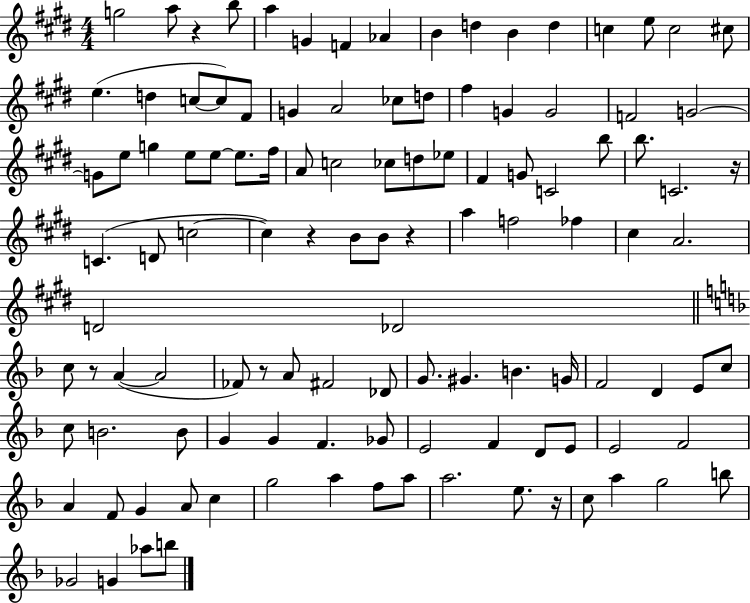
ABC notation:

X:1
T:
M:4/4
L:1/8
K:E
=g4 a z2 b | a2 =G2 =F2 _A2 | B2 =d2 B2 =d2 | =c2 e =c4 ^c |
(e3 =d2 =c- =c) F | =G2 A4 _c =d | f2 =G2 =G4 | =F4 =G4- |
=G e =g2 e e- e3/2 f/2 | A =c4 _c =d _e | F2 =G =C4 b | b3/2 =C6 z/2 |
(=C3 =D =c4- | =c2) z2 B B z2 | a2 =f4 _f2 | c2 A6 |
=D4 _D4 ||
K:F
c z (A2- A4 | _F) z A ^F4 _D | G3/2 ^G3 =B3 =G/2 | F4 D2 E c |
c =B6 =B | G2 G2 F3 _G | E4 F2 D E | E4 F4 |
A2 F G2 A c2 | g4 a2 f a | a6 e3/2 z/2 | c a2 g4 =b |
_G4 =G2 _a =b |]